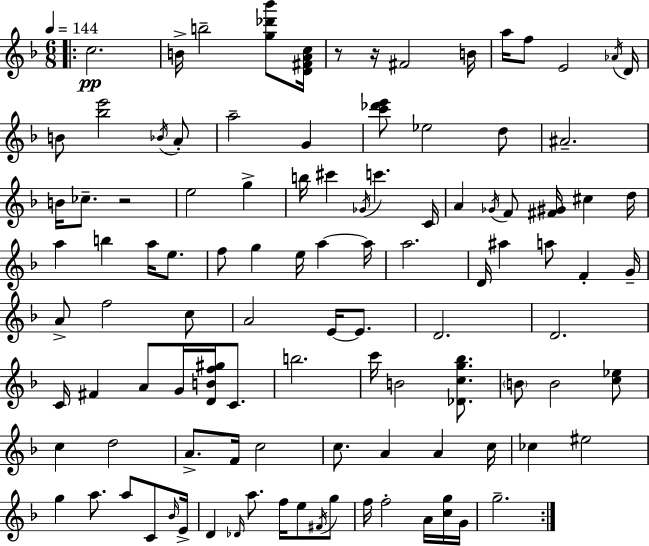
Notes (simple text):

C5/h. B4/s B5/h [G5,Db6,Bb6]/e [D4,F#4,A4,C5]/s R/e R/s F#4/h B4/s A5/s F5/e E4/h {Ab4/s} D4/s B4/e [Bb5,E6]/h {Bb4/s} A4/e A5/h G4/q [C6,Db6,E6]/e Eb5/h D5/e A#4/h. B4/s Cb5/e. R/h E5/h G5/q B5/s C#6/q {Gb4/s} C6/q. C4/s A4/q {Gb4/s} F4/e [F#4,G#4]/s C#5/q D5/s A5/q B5/q A5/s E5/e. F5/e G5/q E5/s A5/q A5/s A5/h. D4/s A#5/q A5/e F4/q G4/s A4/e F5/h C5/e A4/h E4/s E4/e. D4/h. D4/h. C4/s F#4/q A4/e G4/s [D4,B4,F5,G#5]/s C4/e. B5/h. C6/s B4/h [Db4,C5,G5,Bb5]/e. B4/e B4/h [C5,Eb5]/e C5/q D5/h A4/e. F4/s C5/h C5/e. A4/q A4/q C5/s Cb5/q E#5/h G5/q A5/e. A5/e C4/e {Bb4/s} E4/s D4/q {Db4/s} A5/e. F5/s E5/e {F#4/s} G5/e F5/s F5/h A4/s [C5,G5]/s G4/s G5/h.